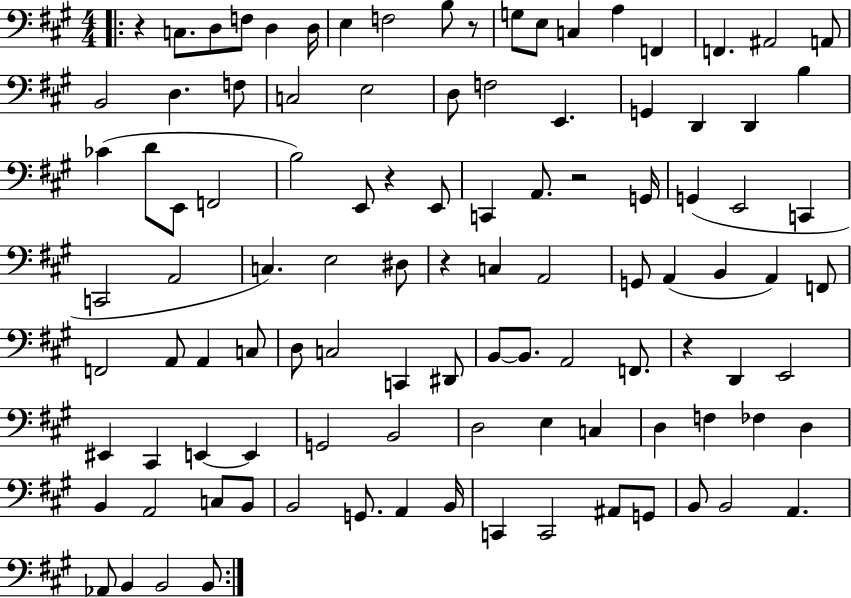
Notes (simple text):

R/q C3/e. D3/e F3/e D3/q D3/s E3/q F3/h B3/e R/e G3/e E3/e C3/q A3/q F2/q F2/q. A#2/h A2/e B2/h D3/q. F3/e C3/h E3/h D3/e F3/h E2/q. G2/q D2/q D2/q B3/q Cb4/q D4/e E2/e F2/h B3/h E2/e R/q E2/e C2/q A2/e. R/h G2/s G2/q E2/h C2/q C2/h A2/h C3/q. E3/h D#3/e R/q C3/q A2/h G2/e A2/q B2/q A2/q F2/e F2/h A2/e A2/q C3/e D3/e C3/h C2/q D#2/e B2/e B2/e. A2/h F2/e. R/q D2/q E2/h E#2/q C#2/q E2/q E2/q G2/h B2/h D3/h E3/q C3/q D3/q F3/q Fb3/q D3/q B2/q A2/h C3/e B2/e B2/h G2/e. A2/q B2/s C2/q C2/h A#2/e G2/e B2/e B2/h A2/q. Ab2/e B2/q B2/h B2/e